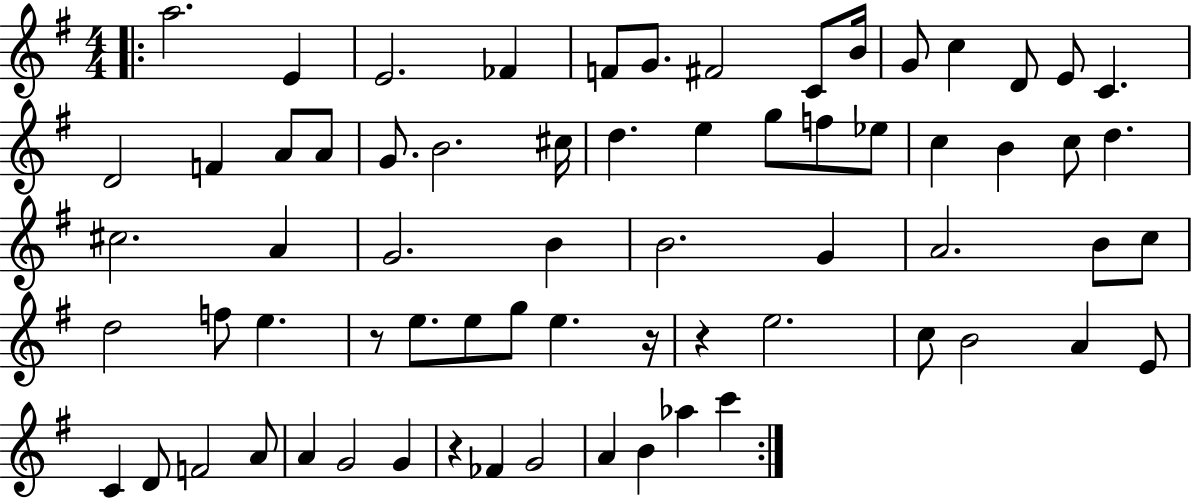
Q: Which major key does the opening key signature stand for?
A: G major